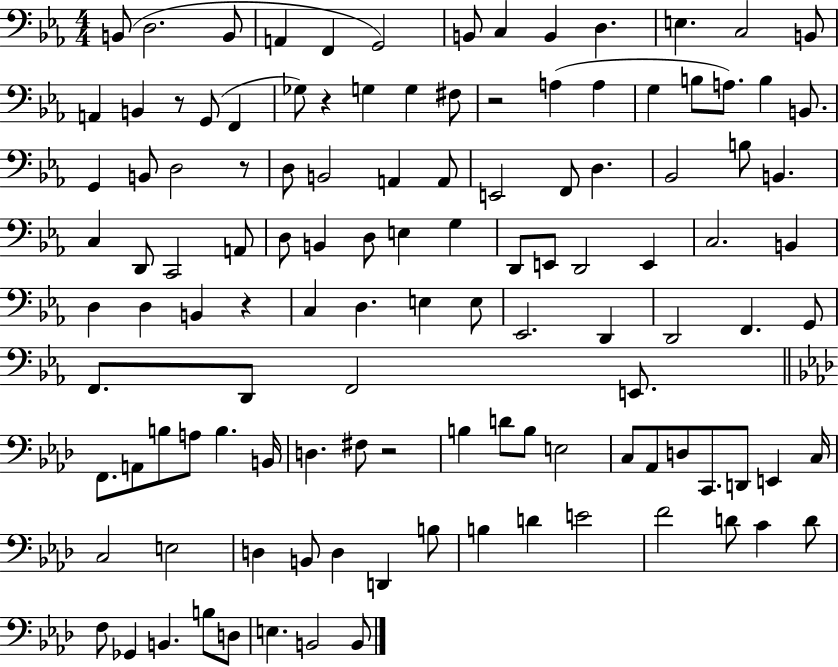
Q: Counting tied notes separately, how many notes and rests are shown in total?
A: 119